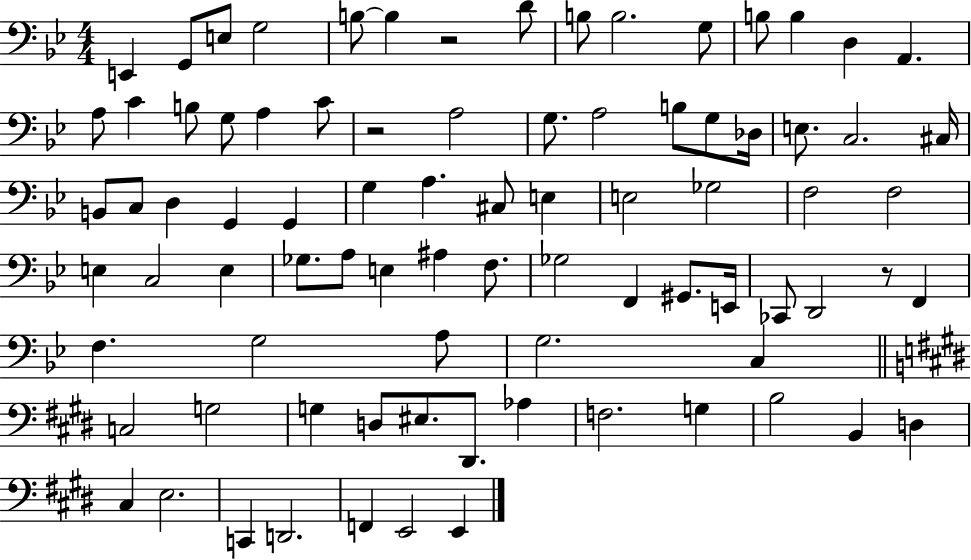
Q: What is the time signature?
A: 4/4